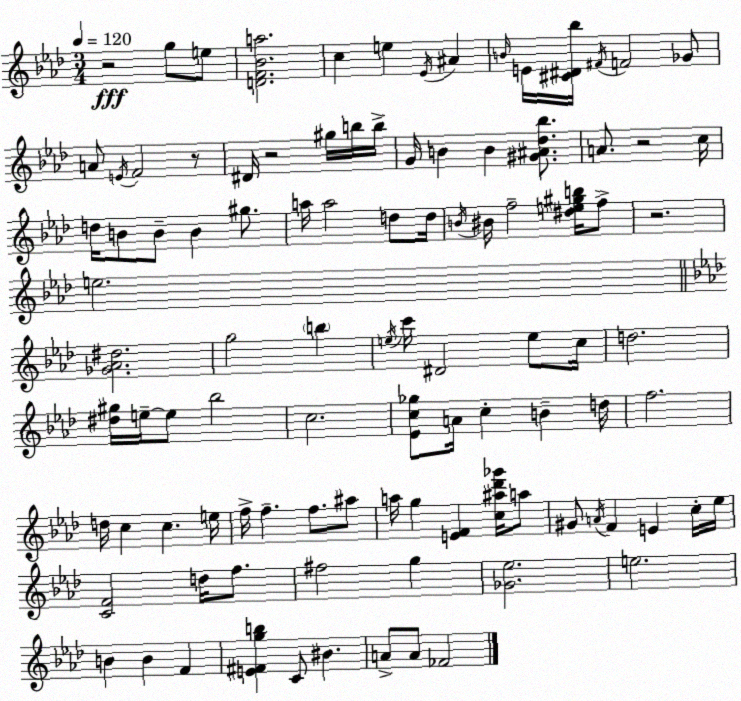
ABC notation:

X:1
T:
M:3/4
L:1/8
Q:1/4=120
K:Fm
!fff!z4 g =e | [=DFB=a]6 | c2 =e2 {/_E/2} ^A2 | {=B/2} =E/2 [^C^D_b]/2 {/^F/2} =F4 _G |
=A {/=E/2} F4 z | ^D/2 z4 ^g/2 =b/2 !accent!=b/2 | G/2 =B2 =B2 [^G^Ad_b]3/2 | =A3/2 z4 c/2 |
=d/2 =B !tenuto!=B =B2 ^g3/2 | =a/2 =a4 =d =d/2 | {/=B/2} ^B/2 !tenuto!f4 [^d=e^g=b]/2 !accent!f | z6 |
=e6 ||
K:Fm
[_GA^d]6 | g4 =b2 | {/=e/2} c'/2 ^D4 =e c/2 | =d6 |
[^d^g]/2 !tenuto!=e/2- =e b4 | c6 | [Ec_g] =A/2 .c2 !tenuto!=B2 =d/2 | f6 |
=d/2 c2 c3 =e/2 | !accent!f/2 !tenuto!f3 f3/2 ^a | =a/2 g2 [=EF]2 [c^ad'_g']/2 =a | ^G {/=A/2} F2 =E2 .c/2 _e/2 |
[CF]4 =d/2 f3/2 | ^f4 g2 | [_Ge]6 | =e6 |
=B2 =B2 F2 | [=E^Fg=b]2 C ^B3 | !accent!=A =A _F4 |]